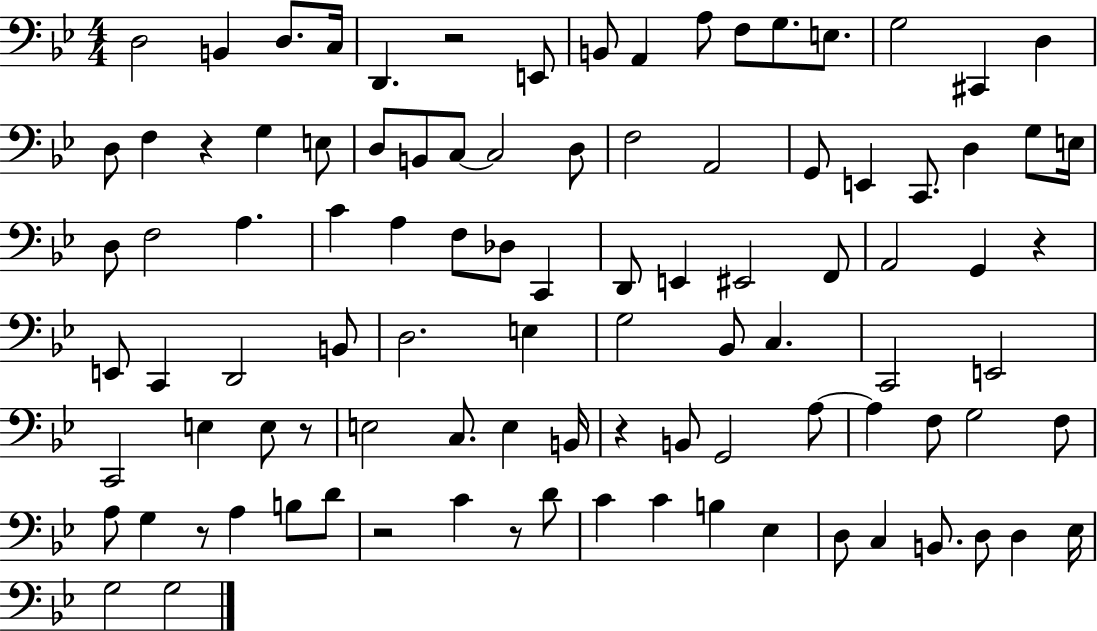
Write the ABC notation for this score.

X:1
T:
M:4/4
L:1/8
K:Bb clef=bass
D,4 =B,,2 D,3/2 C,/2 | D,,3 z4 =E,, | =B,, A,,2 A, F, G,3/2 =E,3/2 | G,4 ^C,,2 D,2 |
D, F,2 z2 G,2 =E, | D, =B,, C,- C,4 D, | F,4 A,,4 | G,, =E,,2 C,,3/2 D,2 G, =E,/2 |
D, F,4 A,3 | C2 A,2 F, _D, C,,2 | D,, =E,,2 ^E,,4 F,, | A,,4 G,,2 z2 |
=E,, C,,2 D,,4 =B,, | D,6 =E,2 | G,4 B,, C,3 | C,,4 =E,,4 |
C,,4 =E,2 =E, z | =E,4 C,3/2 =E,2 =B,,/2 | z2 =B,, G,,4 A,- | A,2 F, G,4 F, |
A, G,2 z A,2 =B, D | z4 C2 z D | C2 C2 =B,2 E,2 | D, C,2 =B,,3/2 D, D,2 E,/2 |
G,4 G,4 |]